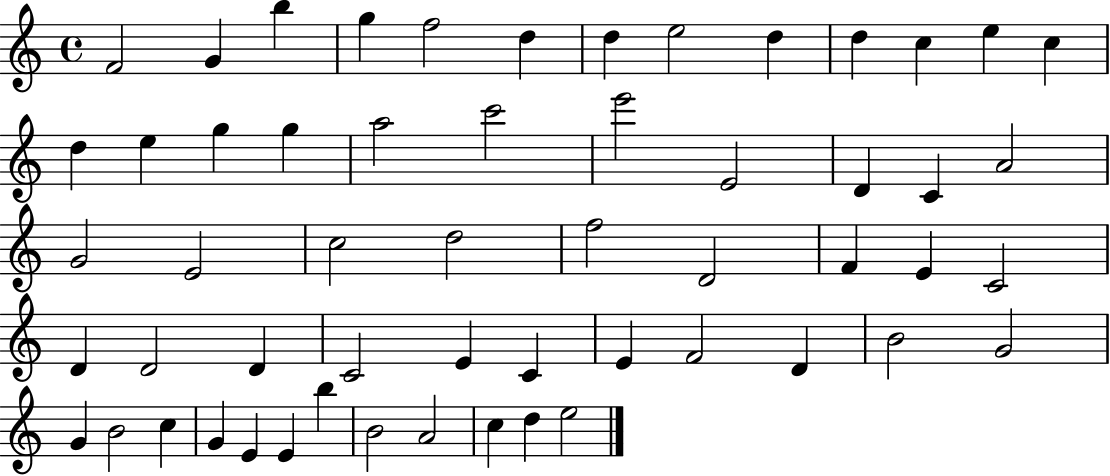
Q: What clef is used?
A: treble